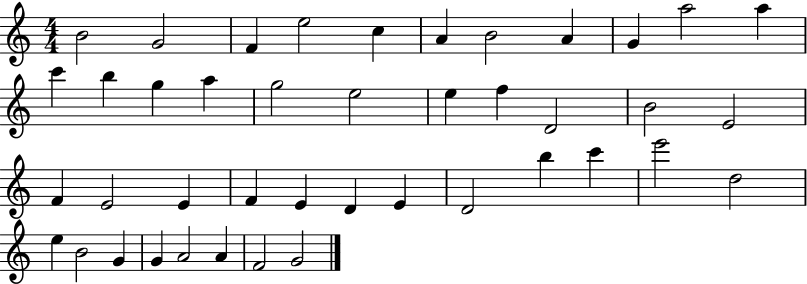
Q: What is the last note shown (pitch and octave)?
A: G4